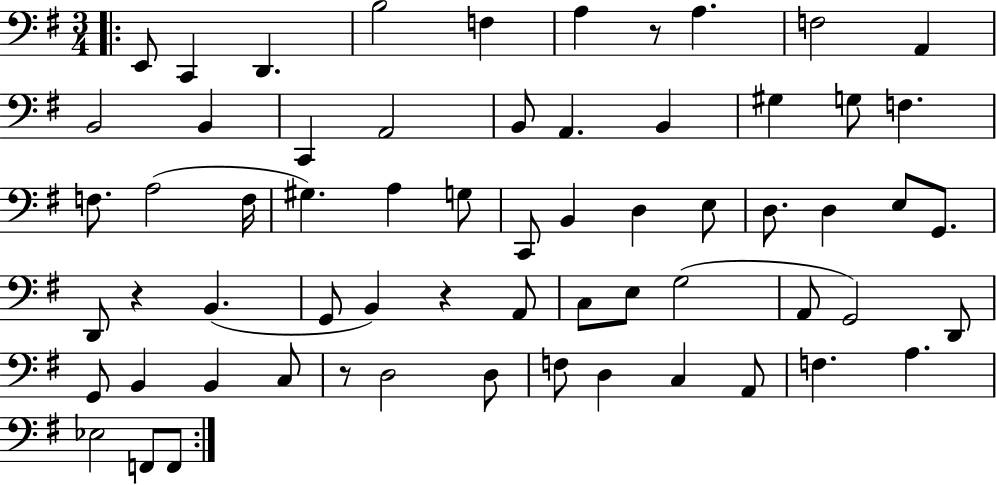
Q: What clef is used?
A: bass